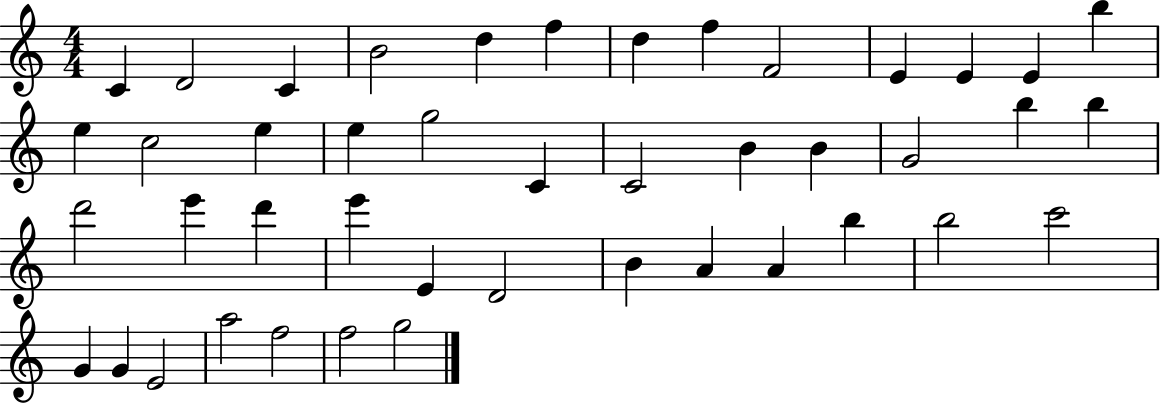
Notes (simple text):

C4/q D4/h C4/q B4/h D5/q F5/q D5/q F5/q F4/h E4/q E4/q E4/q B5/q E5/q C5/h E5/q E5/q G5/h C4/q C4/h B4/q B4/q G4/h B5/q B5/q D6/h E6/q D6/q E6/q E4/q D4/h B4/q A4/q A4/q B5/q B5/h C6/h G4/q G4/q E4/h A5/h F5/h F5/h G5/h